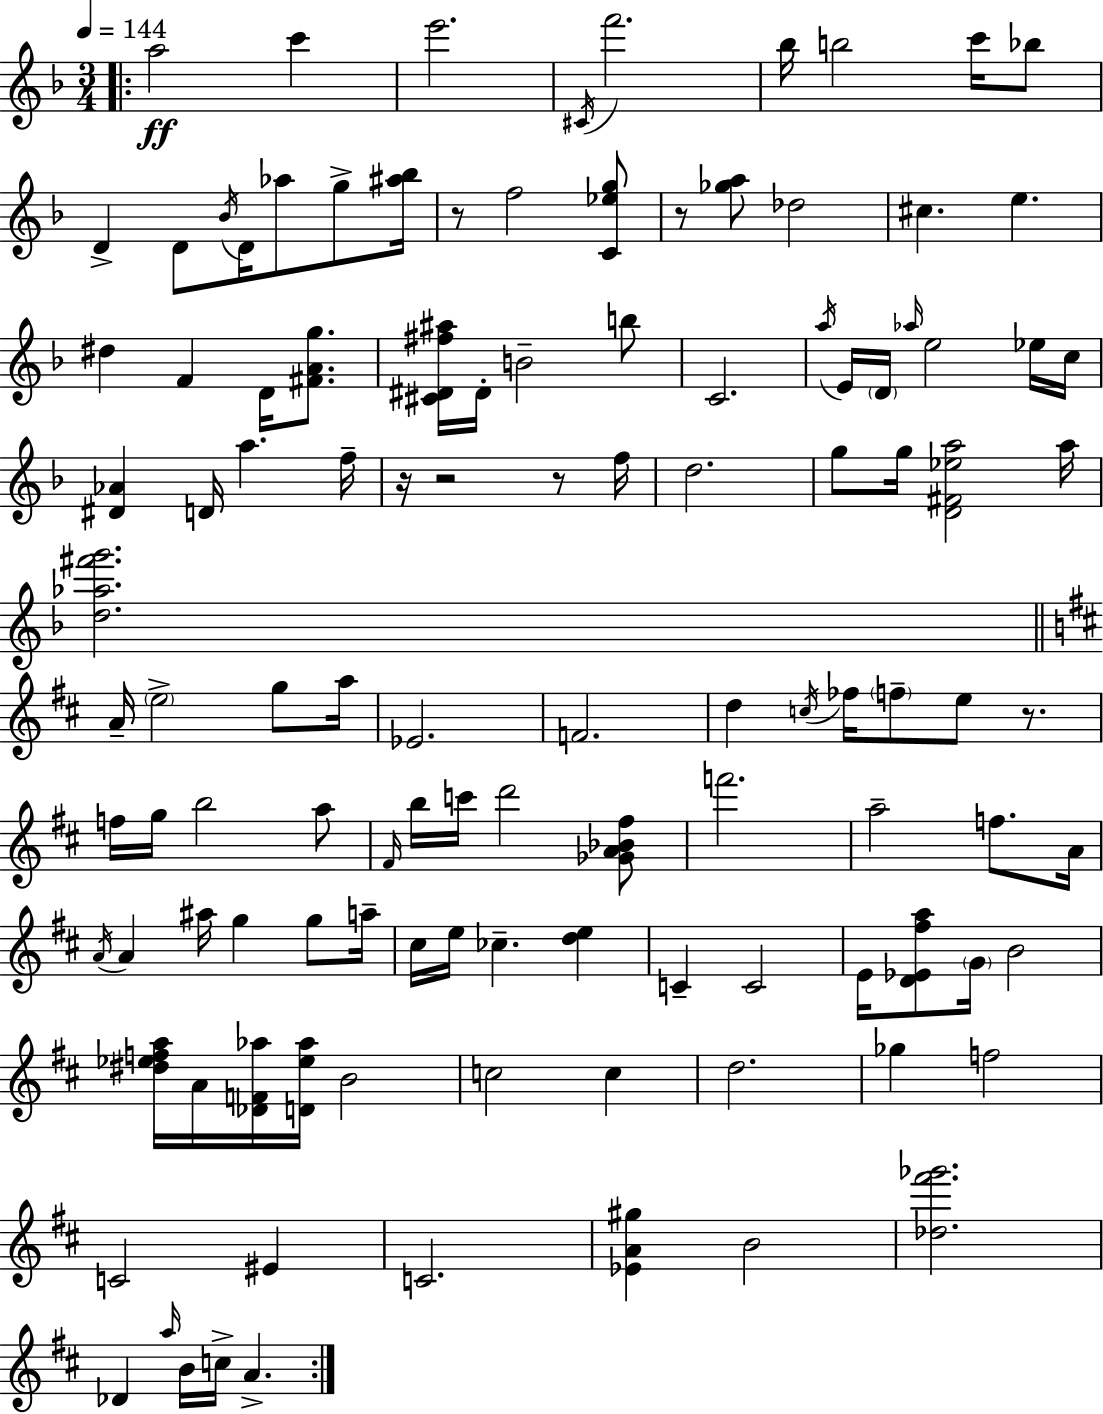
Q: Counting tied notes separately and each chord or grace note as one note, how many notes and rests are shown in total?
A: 116